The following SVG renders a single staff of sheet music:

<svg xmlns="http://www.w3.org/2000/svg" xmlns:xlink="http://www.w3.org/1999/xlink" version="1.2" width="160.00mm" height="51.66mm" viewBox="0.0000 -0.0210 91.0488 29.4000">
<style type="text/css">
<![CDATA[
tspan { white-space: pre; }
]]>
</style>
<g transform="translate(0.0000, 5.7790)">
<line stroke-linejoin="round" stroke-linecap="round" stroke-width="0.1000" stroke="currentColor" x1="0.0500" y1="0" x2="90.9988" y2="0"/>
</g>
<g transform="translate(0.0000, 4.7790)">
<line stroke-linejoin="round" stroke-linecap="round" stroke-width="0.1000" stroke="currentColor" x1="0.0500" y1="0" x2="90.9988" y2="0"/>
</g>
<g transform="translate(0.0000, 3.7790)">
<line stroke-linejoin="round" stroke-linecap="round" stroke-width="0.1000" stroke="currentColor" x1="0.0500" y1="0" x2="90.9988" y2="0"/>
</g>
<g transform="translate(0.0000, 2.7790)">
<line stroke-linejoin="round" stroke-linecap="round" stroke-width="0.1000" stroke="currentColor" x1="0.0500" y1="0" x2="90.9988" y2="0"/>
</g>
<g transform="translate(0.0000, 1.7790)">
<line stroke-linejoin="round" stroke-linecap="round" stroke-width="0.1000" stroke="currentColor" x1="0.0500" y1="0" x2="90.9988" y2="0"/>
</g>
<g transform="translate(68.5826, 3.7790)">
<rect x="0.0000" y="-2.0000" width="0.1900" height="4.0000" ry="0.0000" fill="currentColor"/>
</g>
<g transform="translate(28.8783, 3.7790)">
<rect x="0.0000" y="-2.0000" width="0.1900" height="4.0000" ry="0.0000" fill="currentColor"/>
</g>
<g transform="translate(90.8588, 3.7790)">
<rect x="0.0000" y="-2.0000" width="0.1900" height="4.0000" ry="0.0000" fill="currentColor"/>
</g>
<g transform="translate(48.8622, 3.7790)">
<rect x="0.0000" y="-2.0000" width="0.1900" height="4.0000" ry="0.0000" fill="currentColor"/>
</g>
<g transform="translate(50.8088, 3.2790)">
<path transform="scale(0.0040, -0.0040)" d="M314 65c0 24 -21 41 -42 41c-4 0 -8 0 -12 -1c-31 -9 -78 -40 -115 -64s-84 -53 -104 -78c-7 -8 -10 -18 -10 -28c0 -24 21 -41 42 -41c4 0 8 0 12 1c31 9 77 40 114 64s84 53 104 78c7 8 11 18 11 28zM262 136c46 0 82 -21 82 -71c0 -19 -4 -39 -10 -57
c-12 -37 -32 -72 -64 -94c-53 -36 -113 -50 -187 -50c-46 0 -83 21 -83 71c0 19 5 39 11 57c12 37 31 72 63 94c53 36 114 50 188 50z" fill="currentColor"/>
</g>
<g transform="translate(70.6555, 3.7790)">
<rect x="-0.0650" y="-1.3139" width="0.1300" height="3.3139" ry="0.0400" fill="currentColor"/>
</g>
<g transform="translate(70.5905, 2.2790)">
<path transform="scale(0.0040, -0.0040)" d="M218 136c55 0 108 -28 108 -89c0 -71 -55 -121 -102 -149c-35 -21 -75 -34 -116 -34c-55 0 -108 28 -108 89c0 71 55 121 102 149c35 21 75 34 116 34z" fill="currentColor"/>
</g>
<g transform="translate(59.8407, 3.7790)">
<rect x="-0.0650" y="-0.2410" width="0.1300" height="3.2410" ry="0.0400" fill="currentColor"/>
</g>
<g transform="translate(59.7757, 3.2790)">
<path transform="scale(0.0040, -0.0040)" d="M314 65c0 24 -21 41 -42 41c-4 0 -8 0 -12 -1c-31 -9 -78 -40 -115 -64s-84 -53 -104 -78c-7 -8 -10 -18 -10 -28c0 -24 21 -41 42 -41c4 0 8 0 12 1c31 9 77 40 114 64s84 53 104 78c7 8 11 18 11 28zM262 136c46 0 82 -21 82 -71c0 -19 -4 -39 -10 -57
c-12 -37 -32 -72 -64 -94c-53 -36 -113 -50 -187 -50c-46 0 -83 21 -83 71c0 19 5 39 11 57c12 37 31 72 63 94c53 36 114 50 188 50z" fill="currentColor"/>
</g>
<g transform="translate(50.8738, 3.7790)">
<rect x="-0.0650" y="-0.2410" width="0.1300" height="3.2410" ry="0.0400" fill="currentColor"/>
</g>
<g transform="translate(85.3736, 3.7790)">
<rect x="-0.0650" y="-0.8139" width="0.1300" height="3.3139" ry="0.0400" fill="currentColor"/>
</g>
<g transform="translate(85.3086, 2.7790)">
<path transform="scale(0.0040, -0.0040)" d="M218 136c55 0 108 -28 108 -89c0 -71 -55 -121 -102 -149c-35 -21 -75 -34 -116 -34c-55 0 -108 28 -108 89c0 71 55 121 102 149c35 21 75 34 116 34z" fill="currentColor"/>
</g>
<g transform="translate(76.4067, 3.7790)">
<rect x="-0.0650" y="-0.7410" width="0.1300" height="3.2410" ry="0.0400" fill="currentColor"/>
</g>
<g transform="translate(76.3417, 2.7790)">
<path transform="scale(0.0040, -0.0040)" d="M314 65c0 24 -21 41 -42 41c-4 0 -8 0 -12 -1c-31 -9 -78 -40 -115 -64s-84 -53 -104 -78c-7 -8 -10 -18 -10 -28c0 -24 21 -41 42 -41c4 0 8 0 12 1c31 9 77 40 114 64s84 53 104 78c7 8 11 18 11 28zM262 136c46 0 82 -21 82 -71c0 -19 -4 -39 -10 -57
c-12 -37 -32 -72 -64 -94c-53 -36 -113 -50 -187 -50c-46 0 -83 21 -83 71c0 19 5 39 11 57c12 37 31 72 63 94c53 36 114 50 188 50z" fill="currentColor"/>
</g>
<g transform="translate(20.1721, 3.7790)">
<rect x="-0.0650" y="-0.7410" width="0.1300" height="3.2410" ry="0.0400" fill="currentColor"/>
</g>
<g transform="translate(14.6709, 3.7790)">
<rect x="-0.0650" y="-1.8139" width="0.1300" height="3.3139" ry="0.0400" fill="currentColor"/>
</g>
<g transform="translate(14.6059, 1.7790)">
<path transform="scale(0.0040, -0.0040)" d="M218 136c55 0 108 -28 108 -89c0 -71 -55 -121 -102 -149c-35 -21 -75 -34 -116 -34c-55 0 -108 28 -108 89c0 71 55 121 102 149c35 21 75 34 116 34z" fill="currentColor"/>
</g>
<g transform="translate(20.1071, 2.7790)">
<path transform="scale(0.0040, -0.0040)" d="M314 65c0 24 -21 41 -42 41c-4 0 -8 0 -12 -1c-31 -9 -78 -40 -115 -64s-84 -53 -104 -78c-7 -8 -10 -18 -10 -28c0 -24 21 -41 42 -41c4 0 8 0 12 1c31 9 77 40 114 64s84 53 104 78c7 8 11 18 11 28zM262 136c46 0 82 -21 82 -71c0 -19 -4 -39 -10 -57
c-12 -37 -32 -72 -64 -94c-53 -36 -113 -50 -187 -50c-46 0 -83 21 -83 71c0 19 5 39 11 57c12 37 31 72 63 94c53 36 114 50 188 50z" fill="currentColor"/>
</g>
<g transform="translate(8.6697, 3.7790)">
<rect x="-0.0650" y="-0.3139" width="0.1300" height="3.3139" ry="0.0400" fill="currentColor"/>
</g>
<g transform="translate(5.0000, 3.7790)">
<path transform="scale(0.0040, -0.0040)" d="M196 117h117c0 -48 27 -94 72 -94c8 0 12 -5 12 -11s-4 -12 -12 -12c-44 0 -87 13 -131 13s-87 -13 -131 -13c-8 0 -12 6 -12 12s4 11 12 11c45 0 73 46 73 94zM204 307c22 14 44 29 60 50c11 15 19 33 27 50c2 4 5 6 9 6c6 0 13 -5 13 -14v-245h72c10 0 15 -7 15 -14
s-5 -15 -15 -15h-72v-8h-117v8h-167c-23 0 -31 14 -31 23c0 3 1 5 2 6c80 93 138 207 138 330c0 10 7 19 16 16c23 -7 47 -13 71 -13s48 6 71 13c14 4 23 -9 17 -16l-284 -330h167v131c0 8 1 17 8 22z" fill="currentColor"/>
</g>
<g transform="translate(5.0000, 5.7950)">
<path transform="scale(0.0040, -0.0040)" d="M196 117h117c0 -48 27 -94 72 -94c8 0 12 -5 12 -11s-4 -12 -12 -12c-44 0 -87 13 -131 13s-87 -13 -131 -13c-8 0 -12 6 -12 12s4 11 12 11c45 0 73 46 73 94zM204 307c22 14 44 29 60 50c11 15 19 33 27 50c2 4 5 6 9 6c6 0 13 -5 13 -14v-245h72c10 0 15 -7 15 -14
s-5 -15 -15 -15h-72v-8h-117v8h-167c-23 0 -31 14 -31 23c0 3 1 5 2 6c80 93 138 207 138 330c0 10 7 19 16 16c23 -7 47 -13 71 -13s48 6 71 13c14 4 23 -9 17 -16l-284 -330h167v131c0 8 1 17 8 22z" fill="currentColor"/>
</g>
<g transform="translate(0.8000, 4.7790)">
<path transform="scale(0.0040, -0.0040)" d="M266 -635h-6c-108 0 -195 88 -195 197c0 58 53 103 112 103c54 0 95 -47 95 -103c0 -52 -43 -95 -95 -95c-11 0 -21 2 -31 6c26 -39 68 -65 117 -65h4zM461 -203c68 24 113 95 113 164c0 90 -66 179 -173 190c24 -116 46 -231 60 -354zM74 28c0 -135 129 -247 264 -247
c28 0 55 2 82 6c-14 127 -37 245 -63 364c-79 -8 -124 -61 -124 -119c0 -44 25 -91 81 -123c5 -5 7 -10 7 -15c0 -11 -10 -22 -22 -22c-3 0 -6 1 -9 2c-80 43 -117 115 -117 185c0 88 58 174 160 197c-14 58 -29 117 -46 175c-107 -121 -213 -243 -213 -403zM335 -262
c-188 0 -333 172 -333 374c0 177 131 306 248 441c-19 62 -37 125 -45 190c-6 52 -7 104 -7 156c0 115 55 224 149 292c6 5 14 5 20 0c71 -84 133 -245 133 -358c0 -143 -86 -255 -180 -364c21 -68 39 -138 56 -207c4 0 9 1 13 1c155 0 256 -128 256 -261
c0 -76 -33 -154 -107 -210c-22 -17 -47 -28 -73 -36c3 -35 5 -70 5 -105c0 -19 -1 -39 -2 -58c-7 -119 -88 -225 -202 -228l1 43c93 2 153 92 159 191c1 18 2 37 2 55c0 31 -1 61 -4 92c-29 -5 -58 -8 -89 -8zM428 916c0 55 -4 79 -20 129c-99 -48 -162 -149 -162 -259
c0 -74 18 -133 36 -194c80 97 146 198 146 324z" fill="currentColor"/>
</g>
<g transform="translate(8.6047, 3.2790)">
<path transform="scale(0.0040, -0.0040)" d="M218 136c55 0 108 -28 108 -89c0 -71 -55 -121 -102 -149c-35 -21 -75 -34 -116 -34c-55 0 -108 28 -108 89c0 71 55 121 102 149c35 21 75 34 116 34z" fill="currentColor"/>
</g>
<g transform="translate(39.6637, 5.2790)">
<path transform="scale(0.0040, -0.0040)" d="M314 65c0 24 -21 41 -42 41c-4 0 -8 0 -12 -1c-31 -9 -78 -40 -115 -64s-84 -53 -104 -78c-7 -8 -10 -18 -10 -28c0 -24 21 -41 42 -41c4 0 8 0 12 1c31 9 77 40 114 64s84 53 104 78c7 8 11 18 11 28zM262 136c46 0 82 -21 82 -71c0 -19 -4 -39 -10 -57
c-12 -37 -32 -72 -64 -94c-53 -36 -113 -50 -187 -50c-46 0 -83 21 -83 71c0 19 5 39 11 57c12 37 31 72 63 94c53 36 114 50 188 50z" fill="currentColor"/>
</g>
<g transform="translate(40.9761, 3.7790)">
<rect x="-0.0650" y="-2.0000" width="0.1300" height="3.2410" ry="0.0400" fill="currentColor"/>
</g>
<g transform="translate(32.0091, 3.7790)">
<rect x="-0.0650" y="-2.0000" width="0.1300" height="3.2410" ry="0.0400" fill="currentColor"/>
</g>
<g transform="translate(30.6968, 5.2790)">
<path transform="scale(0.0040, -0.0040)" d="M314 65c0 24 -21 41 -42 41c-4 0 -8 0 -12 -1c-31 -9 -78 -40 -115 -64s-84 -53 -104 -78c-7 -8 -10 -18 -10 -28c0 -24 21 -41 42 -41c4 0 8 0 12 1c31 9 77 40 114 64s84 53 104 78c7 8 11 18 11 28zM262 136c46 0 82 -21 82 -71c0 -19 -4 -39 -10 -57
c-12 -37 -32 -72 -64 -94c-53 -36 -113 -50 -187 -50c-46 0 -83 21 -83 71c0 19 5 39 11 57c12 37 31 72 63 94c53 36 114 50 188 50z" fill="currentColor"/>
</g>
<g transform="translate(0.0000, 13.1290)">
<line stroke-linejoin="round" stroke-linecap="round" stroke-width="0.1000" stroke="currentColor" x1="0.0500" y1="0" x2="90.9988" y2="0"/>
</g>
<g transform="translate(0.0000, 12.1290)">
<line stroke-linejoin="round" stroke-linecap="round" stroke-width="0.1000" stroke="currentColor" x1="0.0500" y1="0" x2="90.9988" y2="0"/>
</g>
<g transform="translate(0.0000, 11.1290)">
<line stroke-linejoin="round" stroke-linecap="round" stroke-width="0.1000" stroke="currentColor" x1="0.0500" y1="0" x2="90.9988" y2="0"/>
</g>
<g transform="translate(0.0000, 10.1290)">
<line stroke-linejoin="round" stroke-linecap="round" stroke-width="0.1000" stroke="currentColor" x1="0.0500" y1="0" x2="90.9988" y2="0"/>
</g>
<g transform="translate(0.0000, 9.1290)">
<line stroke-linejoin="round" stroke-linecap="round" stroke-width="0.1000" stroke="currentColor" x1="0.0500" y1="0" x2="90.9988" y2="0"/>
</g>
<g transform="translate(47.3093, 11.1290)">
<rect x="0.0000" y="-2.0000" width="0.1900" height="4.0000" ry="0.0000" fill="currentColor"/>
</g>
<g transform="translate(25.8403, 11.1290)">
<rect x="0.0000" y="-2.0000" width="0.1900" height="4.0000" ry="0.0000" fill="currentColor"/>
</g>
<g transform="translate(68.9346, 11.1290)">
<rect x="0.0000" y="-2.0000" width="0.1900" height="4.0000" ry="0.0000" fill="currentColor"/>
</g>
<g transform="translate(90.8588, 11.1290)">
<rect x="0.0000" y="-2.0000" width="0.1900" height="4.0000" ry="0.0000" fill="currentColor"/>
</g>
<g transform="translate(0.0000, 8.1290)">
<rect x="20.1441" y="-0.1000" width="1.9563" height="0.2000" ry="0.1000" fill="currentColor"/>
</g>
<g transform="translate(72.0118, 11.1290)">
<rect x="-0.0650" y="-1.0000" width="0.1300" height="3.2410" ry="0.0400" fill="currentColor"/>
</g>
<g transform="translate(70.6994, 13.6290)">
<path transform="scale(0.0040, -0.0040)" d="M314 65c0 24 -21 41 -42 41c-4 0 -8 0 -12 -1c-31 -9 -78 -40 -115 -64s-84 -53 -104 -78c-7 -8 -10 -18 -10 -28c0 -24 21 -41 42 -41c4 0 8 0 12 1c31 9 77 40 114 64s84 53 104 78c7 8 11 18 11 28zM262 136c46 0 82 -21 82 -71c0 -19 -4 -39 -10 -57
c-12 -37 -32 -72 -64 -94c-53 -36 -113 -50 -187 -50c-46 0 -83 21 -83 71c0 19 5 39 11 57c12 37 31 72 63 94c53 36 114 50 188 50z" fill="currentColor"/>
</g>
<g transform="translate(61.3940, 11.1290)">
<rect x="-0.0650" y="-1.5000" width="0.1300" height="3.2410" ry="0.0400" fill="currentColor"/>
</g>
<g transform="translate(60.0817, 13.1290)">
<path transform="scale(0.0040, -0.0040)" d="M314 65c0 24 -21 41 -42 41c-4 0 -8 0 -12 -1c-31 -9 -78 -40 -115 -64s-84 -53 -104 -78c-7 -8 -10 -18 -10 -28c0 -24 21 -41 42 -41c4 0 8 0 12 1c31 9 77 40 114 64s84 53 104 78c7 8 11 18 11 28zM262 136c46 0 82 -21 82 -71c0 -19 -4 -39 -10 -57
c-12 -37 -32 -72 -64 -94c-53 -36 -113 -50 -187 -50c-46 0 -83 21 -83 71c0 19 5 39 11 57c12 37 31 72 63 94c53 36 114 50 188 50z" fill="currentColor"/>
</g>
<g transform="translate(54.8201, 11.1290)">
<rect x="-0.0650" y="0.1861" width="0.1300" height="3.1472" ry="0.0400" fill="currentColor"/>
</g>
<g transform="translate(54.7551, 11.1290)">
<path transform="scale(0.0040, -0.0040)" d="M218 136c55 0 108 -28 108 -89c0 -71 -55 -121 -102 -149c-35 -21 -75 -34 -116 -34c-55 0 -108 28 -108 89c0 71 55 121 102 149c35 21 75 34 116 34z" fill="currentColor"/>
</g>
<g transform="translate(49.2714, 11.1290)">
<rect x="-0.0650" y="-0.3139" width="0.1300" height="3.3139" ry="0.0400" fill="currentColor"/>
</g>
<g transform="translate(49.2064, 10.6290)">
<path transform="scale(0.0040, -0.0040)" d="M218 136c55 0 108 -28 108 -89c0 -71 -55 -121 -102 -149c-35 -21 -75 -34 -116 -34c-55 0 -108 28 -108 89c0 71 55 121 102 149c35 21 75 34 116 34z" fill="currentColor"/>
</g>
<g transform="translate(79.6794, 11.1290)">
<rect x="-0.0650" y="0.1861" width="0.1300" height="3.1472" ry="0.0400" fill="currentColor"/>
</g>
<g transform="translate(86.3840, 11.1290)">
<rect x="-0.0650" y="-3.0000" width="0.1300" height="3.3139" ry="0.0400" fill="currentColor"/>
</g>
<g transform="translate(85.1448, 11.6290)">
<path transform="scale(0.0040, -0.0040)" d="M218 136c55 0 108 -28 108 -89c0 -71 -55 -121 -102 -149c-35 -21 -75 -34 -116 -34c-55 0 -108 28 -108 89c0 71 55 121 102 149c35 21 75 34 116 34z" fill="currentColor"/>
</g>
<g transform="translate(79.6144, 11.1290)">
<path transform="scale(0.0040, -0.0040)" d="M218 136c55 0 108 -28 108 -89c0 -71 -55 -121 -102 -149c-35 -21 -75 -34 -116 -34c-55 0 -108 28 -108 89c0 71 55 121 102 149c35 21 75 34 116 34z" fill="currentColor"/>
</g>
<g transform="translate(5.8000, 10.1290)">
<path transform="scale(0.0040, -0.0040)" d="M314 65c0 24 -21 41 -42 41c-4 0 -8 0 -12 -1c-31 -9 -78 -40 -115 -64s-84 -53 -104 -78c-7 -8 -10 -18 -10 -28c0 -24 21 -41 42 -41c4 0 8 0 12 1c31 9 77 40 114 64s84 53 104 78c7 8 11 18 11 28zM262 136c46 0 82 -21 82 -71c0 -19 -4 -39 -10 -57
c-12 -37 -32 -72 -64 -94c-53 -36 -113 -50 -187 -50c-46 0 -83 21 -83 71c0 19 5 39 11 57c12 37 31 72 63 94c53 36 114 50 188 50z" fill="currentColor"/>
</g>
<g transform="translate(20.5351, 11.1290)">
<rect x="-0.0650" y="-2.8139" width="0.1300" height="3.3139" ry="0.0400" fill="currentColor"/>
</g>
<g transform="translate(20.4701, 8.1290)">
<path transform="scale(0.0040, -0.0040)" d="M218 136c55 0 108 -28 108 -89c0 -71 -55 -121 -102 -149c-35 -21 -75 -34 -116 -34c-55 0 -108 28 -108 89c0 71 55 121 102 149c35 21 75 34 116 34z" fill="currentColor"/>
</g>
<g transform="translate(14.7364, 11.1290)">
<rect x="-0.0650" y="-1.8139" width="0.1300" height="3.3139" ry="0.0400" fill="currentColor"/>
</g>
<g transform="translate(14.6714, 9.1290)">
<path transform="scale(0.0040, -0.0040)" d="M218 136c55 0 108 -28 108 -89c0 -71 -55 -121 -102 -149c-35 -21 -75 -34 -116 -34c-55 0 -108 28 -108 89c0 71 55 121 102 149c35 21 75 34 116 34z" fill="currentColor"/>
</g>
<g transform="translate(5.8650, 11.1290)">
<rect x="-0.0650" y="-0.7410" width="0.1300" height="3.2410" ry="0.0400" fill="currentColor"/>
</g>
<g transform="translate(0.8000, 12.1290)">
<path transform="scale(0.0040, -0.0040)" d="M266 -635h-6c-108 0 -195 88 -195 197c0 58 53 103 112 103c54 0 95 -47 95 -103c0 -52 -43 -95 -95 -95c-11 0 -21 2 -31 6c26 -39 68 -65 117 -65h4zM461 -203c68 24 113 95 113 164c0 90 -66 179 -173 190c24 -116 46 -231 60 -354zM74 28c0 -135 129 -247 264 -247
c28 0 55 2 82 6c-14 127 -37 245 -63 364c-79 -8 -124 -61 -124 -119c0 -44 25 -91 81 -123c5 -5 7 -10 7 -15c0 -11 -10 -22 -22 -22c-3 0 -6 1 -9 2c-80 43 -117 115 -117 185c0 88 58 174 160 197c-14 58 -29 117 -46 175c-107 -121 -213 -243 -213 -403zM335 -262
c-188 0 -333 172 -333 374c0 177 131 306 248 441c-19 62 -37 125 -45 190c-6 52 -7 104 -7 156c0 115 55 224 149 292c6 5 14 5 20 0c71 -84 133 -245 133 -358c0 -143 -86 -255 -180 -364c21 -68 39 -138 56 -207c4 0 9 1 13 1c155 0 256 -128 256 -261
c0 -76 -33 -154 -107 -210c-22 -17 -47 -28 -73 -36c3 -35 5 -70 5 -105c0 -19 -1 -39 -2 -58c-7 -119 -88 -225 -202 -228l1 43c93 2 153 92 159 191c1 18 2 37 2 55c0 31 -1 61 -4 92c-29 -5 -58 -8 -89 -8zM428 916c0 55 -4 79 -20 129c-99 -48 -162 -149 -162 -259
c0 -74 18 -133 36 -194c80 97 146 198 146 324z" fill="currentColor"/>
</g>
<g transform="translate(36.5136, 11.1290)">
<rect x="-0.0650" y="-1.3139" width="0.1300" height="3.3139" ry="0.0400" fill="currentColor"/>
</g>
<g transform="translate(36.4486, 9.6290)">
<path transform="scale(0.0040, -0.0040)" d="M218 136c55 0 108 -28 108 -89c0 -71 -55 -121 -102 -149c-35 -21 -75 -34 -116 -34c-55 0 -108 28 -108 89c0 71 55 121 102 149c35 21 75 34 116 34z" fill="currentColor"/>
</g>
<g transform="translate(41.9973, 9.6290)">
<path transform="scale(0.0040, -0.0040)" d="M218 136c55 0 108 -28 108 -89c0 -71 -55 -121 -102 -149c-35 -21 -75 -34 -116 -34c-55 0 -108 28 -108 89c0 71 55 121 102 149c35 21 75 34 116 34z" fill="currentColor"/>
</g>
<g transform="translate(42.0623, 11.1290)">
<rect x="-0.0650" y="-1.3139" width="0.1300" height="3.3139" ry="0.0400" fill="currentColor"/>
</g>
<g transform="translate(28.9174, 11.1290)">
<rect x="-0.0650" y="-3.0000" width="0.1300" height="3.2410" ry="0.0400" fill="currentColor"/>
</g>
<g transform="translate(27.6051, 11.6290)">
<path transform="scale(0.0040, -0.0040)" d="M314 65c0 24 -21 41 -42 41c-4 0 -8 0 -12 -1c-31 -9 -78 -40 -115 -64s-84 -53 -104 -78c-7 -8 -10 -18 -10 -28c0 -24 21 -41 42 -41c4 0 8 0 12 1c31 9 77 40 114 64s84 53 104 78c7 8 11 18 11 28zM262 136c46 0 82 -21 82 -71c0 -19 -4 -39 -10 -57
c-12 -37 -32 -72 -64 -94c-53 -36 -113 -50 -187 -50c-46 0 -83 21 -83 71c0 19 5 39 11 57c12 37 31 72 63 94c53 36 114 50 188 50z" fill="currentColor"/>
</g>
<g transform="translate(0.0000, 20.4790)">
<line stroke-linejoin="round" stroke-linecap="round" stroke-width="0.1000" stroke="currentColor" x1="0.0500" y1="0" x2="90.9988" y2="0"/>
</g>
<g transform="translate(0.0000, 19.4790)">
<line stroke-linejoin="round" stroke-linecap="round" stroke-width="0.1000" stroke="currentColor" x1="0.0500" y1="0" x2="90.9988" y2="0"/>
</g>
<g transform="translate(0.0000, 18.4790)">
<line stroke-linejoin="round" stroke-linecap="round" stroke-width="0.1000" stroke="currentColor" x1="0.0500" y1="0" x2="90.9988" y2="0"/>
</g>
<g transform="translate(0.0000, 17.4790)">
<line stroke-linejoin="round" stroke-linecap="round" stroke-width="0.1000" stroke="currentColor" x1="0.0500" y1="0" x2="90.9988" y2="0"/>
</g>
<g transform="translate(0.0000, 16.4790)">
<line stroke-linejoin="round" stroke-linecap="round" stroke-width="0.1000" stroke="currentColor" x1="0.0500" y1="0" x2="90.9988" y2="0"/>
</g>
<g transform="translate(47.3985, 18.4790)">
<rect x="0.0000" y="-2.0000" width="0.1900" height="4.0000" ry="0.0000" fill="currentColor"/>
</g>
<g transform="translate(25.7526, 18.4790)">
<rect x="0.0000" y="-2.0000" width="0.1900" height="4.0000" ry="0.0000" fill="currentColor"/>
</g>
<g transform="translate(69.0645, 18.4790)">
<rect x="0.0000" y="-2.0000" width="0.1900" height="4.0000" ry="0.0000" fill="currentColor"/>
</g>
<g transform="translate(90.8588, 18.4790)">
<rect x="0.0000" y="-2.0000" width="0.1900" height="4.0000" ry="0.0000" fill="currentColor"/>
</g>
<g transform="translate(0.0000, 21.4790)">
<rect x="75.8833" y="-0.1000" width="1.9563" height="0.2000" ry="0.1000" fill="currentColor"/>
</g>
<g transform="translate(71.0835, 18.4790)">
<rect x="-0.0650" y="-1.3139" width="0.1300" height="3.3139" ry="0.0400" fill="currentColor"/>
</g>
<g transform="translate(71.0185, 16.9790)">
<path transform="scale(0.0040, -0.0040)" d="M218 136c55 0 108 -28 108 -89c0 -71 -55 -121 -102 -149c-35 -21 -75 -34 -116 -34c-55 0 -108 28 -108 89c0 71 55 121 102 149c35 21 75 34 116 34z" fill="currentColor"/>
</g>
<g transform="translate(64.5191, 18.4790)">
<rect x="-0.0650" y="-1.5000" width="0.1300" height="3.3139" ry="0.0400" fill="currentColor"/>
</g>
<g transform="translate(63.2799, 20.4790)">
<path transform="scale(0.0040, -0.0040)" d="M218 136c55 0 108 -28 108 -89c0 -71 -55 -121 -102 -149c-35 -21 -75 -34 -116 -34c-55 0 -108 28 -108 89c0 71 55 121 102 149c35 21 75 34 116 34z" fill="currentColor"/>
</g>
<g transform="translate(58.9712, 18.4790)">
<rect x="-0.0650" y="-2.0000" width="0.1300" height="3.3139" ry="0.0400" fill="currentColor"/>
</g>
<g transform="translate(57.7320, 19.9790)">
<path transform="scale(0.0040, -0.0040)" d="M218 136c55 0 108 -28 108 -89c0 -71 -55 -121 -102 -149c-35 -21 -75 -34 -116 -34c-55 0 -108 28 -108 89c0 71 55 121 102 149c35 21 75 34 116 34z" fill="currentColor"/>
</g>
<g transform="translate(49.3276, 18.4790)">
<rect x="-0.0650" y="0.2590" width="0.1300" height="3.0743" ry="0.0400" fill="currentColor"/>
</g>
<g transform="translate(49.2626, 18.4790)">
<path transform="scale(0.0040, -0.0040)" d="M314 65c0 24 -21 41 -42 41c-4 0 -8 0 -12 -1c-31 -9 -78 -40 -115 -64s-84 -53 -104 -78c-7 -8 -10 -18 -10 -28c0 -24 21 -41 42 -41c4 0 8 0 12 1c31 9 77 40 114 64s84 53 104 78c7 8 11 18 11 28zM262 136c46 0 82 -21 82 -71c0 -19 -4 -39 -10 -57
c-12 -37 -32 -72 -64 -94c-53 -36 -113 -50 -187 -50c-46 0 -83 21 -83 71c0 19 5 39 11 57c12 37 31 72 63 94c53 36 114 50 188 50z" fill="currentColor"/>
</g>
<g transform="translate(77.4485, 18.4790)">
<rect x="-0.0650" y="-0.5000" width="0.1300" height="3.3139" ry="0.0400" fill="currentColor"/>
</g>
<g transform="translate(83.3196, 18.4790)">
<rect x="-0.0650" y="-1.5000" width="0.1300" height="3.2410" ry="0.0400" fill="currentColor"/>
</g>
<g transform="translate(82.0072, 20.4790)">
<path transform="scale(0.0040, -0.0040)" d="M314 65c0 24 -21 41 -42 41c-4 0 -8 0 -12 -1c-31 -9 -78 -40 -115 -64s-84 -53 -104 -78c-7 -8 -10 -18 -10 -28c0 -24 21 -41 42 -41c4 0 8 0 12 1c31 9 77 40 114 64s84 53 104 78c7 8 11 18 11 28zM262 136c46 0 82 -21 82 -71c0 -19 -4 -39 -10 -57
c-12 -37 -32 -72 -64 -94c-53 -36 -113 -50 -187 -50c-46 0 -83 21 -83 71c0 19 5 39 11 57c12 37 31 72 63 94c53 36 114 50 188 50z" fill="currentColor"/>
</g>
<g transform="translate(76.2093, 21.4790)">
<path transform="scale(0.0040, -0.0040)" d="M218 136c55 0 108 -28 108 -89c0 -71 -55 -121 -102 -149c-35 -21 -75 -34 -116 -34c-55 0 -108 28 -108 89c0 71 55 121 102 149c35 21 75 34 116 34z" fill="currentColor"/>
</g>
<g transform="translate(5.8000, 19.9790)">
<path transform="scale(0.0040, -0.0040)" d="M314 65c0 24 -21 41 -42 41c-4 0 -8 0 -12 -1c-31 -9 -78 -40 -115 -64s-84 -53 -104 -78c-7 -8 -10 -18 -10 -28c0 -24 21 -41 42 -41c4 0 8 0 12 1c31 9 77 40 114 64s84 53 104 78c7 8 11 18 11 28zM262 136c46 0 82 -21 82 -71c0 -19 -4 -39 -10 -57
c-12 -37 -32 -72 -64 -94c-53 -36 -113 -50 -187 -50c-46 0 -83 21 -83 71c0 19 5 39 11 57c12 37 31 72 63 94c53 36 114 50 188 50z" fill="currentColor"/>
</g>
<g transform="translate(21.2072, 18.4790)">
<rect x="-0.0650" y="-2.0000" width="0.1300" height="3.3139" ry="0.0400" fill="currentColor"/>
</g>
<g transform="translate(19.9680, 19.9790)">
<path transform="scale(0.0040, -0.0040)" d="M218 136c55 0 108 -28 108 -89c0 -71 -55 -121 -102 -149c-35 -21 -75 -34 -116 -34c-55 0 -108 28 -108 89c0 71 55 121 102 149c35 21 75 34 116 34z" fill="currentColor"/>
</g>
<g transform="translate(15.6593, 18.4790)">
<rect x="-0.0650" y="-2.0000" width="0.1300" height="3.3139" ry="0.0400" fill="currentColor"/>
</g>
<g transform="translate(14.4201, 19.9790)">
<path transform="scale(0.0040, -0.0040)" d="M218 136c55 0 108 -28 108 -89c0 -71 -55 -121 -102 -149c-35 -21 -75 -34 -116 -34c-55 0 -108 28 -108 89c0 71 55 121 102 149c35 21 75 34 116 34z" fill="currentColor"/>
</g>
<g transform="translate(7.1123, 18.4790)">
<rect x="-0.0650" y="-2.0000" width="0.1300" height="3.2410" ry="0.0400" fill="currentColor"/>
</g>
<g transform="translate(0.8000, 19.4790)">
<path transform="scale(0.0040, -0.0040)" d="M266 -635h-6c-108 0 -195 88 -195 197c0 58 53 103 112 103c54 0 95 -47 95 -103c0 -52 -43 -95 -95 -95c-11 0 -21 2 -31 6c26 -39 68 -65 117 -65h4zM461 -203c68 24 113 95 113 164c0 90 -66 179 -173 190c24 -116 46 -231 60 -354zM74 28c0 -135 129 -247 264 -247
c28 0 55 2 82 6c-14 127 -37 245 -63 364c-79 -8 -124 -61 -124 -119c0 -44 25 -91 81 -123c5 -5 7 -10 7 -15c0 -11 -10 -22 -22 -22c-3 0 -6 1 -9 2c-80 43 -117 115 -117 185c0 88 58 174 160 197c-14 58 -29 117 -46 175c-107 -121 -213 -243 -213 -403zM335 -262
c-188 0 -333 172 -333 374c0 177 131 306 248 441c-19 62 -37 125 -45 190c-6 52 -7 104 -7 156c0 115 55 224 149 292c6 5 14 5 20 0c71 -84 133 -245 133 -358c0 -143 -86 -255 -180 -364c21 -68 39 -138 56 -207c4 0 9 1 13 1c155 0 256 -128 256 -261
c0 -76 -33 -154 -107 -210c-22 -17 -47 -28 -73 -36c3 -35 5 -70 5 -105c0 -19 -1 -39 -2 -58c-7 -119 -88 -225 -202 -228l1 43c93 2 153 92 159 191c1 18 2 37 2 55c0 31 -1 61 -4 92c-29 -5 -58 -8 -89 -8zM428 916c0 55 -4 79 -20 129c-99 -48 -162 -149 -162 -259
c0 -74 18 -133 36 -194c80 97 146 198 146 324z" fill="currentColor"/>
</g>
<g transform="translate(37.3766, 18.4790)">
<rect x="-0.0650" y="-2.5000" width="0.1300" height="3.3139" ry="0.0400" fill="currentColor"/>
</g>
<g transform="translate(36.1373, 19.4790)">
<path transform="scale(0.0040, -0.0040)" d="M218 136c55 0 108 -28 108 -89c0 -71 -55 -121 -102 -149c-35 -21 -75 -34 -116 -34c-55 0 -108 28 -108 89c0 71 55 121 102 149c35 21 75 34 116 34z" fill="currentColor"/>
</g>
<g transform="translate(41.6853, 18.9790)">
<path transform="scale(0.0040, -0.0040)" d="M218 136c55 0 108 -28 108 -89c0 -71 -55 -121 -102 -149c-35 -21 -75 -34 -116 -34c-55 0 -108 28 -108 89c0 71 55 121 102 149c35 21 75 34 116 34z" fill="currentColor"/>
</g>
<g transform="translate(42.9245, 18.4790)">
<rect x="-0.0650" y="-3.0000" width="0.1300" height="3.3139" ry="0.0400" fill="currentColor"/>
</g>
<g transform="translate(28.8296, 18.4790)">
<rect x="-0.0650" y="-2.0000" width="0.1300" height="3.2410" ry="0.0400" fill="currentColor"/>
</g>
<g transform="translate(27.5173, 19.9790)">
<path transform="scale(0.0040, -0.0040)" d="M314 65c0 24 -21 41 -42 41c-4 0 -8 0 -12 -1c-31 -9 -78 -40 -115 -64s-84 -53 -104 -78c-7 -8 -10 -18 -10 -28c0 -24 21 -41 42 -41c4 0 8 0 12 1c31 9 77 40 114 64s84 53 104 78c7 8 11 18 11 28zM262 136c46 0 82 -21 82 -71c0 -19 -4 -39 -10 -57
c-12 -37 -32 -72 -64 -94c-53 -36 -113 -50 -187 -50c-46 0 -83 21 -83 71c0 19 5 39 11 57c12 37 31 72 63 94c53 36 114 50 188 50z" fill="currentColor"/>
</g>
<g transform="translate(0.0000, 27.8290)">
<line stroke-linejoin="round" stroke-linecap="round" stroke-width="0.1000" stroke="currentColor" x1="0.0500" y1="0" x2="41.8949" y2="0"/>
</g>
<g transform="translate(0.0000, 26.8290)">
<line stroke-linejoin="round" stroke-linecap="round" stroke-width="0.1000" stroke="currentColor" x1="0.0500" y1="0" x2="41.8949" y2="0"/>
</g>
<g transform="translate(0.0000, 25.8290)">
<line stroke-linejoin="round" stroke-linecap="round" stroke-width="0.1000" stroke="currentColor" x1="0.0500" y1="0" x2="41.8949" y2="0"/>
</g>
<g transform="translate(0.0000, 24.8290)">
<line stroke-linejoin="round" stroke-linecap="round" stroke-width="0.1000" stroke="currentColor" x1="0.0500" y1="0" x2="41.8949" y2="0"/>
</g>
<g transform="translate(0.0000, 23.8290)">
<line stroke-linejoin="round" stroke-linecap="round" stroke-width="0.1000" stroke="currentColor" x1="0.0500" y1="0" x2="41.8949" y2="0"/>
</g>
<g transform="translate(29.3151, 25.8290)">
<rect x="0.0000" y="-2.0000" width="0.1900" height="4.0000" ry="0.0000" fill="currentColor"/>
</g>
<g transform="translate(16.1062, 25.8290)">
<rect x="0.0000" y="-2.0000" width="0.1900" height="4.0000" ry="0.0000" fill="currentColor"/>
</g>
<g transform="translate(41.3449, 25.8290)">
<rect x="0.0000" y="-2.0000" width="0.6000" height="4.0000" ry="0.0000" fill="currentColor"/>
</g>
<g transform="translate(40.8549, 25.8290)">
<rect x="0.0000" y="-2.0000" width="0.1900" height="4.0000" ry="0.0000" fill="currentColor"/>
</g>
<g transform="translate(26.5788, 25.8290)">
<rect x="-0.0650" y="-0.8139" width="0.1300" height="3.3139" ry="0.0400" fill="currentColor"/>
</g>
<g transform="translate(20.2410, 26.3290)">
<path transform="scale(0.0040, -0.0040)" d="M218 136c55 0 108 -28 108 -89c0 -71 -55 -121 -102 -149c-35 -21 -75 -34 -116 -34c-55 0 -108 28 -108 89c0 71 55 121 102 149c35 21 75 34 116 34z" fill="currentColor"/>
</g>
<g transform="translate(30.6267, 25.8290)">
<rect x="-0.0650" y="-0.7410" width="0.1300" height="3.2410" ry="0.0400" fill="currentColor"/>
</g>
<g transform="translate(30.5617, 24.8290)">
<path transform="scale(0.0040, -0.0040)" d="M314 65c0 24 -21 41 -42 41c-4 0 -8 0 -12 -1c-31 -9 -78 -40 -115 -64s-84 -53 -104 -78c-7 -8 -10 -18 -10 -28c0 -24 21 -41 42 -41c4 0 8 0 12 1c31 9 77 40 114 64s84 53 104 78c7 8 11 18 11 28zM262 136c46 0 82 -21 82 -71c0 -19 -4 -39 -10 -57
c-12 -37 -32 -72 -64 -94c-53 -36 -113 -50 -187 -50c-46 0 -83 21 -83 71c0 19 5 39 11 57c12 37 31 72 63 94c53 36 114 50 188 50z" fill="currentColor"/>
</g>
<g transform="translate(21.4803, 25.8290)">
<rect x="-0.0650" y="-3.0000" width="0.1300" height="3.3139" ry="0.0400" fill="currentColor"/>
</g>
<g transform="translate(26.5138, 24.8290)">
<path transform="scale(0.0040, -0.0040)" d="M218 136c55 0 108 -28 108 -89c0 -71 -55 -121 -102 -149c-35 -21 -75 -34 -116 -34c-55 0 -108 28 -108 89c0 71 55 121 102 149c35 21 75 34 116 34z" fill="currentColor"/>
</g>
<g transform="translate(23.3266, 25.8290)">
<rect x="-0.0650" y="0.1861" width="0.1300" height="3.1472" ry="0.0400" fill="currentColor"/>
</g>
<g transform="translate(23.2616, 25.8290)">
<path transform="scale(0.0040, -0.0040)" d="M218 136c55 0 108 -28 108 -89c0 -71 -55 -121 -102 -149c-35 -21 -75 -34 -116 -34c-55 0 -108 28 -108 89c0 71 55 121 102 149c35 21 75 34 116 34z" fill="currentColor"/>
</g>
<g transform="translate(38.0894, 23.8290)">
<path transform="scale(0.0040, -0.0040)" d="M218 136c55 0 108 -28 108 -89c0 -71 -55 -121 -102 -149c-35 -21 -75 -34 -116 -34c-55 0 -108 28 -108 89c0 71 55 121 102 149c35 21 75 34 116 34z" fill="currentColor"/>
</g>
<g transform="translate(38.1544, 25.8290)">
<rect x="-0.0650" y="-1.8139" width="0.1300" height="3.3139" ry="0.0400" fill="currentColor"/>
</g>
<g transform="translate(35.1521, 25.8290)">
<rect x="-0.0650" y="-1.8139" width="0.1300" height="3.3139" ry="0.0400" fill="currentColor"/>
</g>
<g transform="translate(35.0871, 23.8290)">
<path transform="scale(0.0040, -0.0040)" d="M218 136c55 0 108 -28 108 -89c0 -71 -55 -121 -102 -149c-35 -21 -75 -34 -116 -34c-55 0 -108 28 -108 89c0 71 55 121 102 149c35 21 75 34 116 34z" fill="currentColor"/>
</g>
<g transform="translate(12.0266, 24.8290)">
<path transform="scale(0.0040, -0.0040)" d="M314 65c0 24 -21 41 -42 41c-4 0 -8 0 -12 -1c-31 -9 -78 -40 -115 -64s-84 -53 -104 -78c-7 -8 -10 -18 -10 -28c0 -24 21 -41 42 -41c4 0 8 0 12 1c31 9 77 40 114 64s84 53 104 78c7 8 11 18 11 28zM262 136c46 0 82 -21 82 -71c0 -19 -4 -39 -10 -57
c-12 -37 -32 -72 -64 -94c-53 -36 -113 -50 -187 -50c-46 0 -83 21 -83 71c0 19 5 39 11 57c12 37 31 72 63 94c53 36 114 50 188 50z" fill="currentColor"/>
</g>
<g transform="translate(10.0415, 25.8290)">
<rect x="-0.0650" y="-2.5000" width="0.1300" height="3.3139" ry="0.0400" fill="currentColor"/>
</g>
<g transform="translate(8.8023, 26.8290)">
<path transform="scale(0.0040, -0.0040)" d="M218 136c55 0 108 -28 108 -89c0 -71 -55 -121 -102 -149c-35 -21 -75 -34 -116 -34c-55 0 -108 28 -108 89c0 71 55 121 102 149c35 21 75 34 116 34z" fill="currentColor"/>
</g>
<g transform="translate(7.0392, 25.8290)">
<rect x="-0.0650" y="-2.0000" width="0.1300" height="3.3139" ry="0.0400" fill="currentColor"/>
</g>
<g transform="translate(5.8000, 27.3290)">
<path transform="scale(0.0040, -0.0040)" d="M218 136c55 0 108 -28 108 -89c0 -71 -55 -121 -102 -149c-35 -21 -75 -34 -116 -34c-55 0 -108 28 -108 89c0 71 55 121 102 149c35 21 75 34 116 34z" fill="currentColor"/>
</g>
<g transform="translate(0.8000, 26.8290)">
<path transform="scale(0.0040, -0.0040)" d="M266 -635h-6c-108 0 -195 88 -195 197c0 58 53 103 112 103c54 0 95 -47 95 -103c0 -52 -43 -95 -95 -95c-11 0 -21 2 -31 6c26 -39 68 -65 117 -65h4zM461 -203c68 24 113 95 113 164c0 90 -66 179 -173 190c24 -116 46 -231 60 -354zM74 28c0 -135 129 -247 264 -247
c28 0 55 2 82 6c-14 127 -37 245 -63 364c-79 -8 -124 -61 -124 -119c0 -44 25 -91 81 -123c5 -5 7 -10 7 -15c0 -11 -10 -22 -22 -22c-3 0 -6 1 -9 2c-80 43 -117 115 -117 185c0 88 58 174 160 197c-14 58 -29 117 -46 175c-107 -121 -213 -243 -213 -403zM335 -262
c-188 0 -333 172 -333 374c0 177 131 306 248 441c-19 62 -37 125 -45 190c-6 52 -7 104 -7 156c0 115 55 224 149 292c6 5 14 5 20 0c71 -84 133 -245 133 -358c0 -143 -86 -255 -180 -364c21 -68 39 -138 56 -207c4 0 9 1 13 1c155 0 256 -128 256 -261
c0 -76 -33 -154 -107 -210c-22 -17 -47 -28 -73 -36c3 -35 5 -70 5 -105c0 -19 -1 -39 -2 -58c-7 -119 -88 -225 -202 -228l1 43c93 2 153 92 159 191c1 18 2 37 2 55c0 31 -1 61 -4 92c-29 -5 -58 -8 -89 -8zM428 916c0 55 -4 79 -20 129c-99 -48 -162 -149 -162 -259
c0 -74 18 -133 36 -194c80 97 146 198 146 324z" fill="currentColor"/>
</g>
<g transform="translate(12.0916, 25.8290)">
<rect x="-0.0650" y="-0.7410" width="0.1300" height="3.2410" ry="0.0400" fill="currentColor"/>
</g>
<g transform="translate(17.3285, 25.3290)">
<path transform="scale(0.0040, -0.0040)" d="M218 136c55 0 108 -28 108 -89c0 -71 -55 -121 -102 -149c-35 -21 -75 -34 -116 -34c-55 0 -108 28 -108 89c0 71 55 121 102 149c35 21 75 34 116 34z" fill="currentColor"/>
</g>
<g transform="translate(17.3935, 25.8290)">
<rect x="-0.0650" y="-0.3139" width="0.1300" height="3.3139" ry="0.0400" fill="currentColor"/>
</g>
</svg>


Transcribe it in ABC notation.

X:1
T:
M:4/4
L:1/8
K:C
c2 f2 d4 | F4 F4 | c4 c4 | e2 d4 d2 |
d4 f2 a2 | A4 e2 e2 | c2 B2 E4 | D4 B2 A2 |
F4 F2 F2 | F4 G2 A2 | B4 F2 E2 | e2 C2 E4 |
F2 G2 d4 | c2 A2 B2 d2 | d4 f2 f2 |]